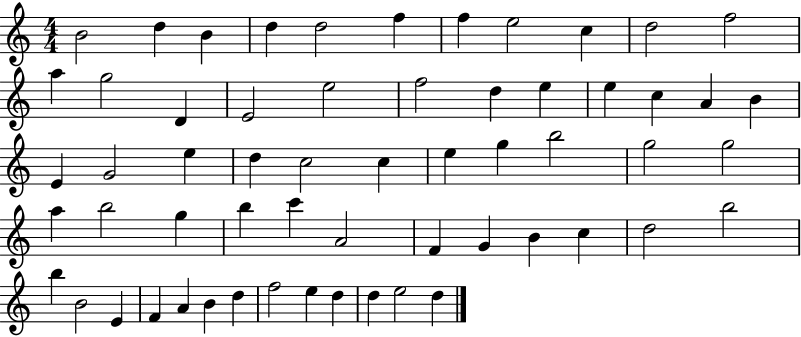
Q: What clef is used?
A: treble